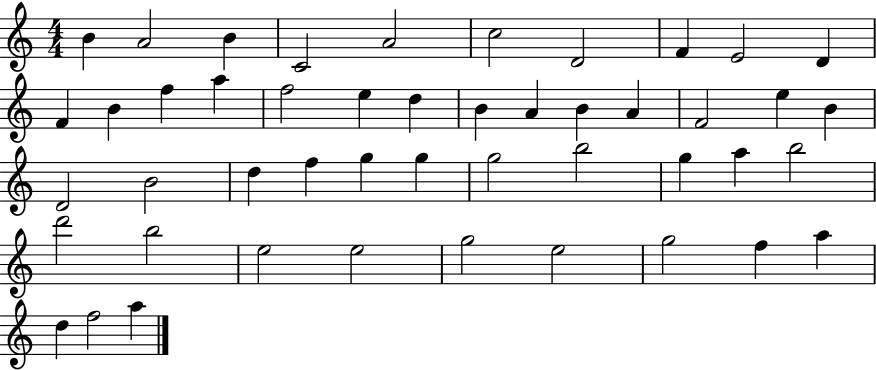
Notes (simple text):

B4/q A4/h B4/q C4/h A4/h C5/h D4/h F4/q E4/h D4/q F4/q B4/q F5/q A5/q F5/h E5/q D5/q B4/q A4/q B4/q A4/q F4/h E5/q B4/q D4/h B4/h D5/q F5/q G5/q G5/q G5/h B5/h G5/q A5/q B5/h D6/h B5/h E5/h E5/h G5/h E5/h G5/h F5/q A5/q D5/q F5/h A5/q